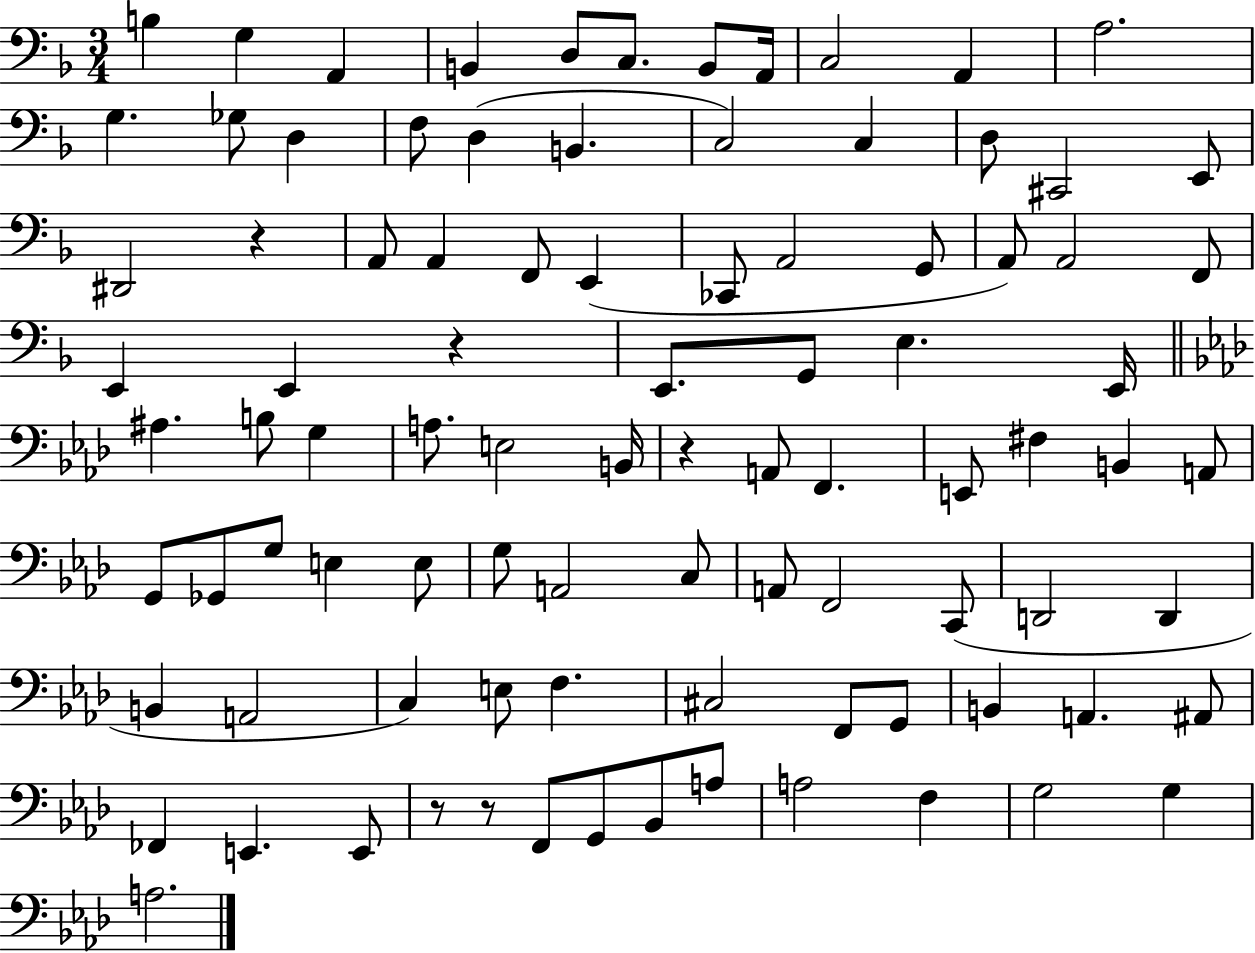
B3/q G3/q A2/q B2/q D3/e C3/e. B2/e A2/s C3/h A2/q A3/h. G3/q. Gb3/e D3/q F3/e D3/q B2/q. C3/h C3/q D3/e C#2/h E2/e D#2/h R/q A2/e A2/q F2/e E2/q Cb2/e A2/h G2/e A2/e A2/h F2/e E2/q E2/q R/q E2/e. G2/e E3/q. E2/s A#3/q. B3/e G3/q A3/e. E3/h B2/s R/q A2/e F2/q. E2/e F#3/q B2/q A2/e G2/e Gb2/e G3/e E3/q E3/e G3/e A2/h C3/e A2/e F2/h C2/e D2/h D2/q B2/q A2/h C3/q E3/e F3/q. C#3/h F2/e G2/e B2/q A2/q. A#2/e Fb2/q E2/q. E2/e R/e R/e F2/e G2/e Bb2/e A3/e A3/h F3/q G3/h G3/q A3/h.